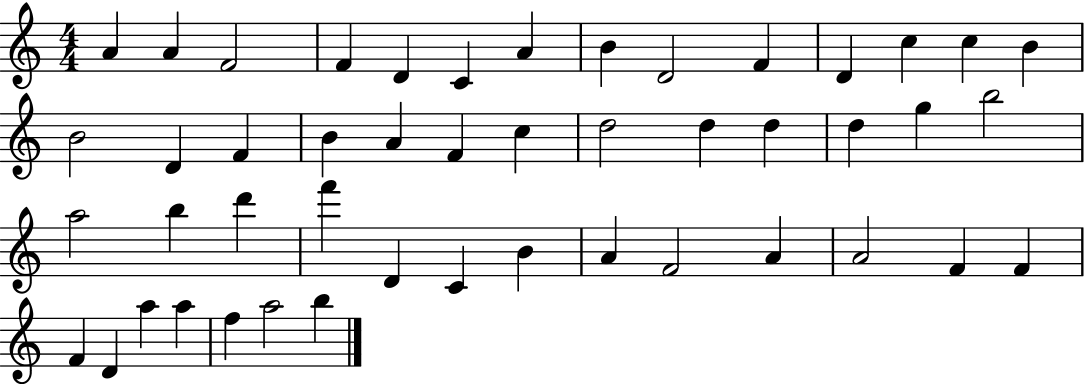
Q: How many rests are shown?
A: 0